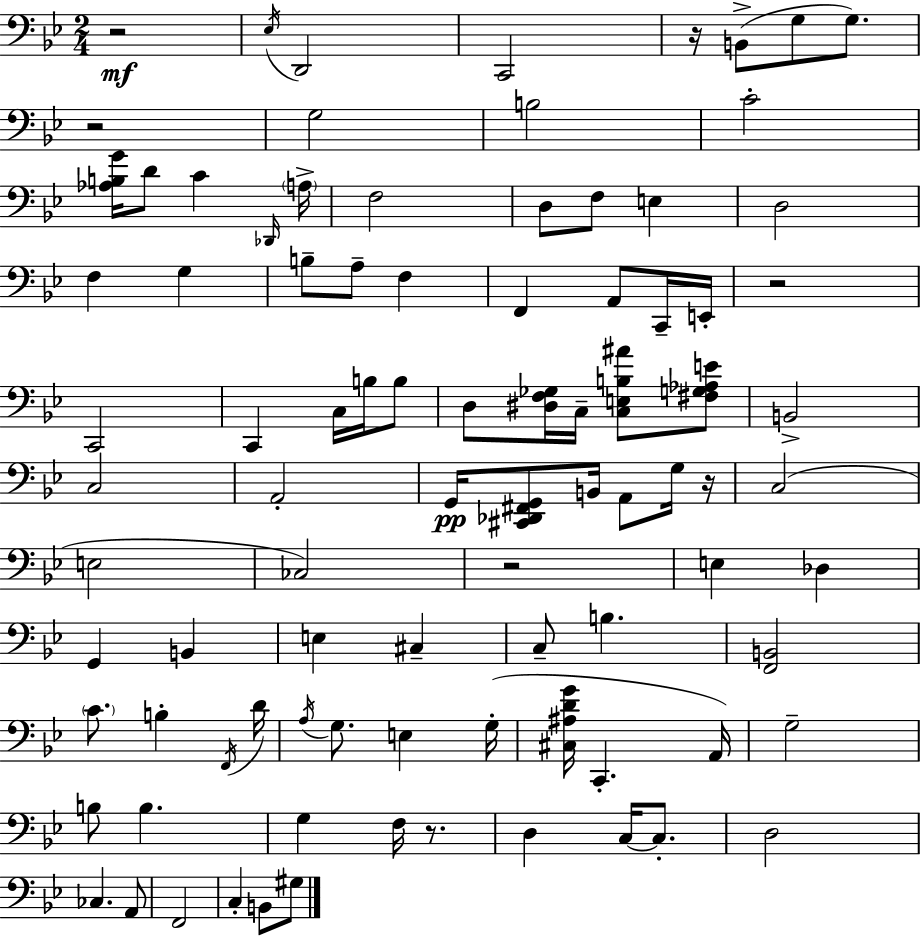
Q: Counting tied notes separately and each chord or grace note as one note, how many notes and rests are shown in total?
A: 91